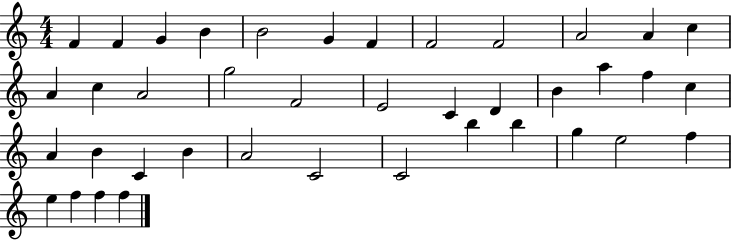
X:1
T:
M:4/4
L:1/8
K:C
F2 F2 G2 B2 | B4 G2 F2 | F4 F4 | A4 A2 c2 |
A2 c2 A4 | g4 F4 | E4 C2 D2 | B2 a2 f2 c2 |
A2 B2 C2 B2 | A4 C4 | C4 b2 b2 | g2 e4 f2 |
e2 f2 f2 f2 |]